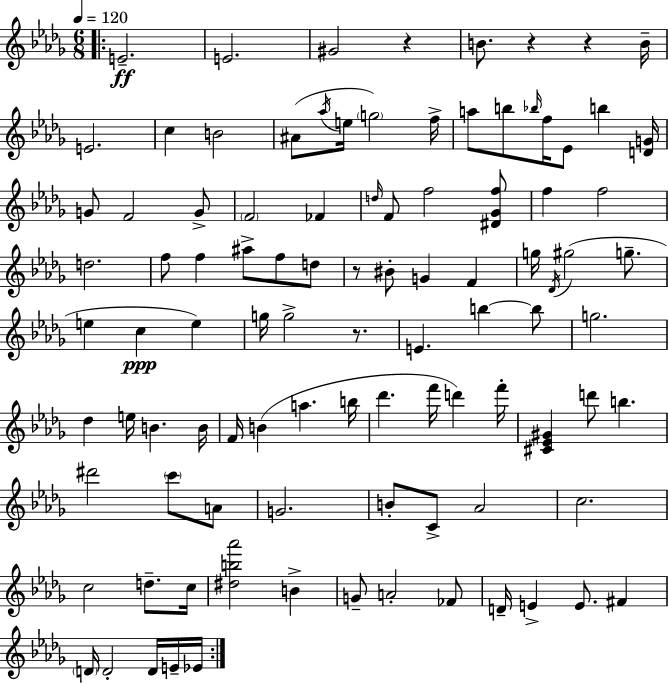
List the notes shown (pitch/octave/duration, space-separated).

E4/h. E4/h. G#4/h R/q B4/e. R/q R/q B4/s E4/h. C5/q B4/h A#4/e {Ab5/s} E5/s G5/h F5/s A5/e B5/e {Bb5/s} F5/s Eb4/e B5/q [D4,G4]/s G4/e F4/h G4/e F4/h Fb4/q {D5/s} F4/e F5/h [D#4,Gb4,F5]/e F5/q F5/h D5/h. F5/e F5/q A#5/e F5/e D5/e R/e B#4/e G4/q F4/q G5/s {Db4/s} G#5/h G5/e. E5/q C5/q E5/q G5/s G5/h R/e. E4/q. B5/q B5/e G5/h. Db5/q E5/s B4/q. B4/s F4/s B4/q A5/q. B5/s Db6/q. F6/s D6/q F6/s [C#4,Eb4,G#4]/q D6/e B5/q. D#6/h C6/e A4/e G4/h. B4/e C4/e Ab4/h C5/h. C5/h D5/e. C5/s [D#5,B5,Ab6]/h B4/q G4/e A4/h Fb4/e D4/s E4/q E4/e. F#4/q D4/s D4/h D4/s E4/s Eb4/s